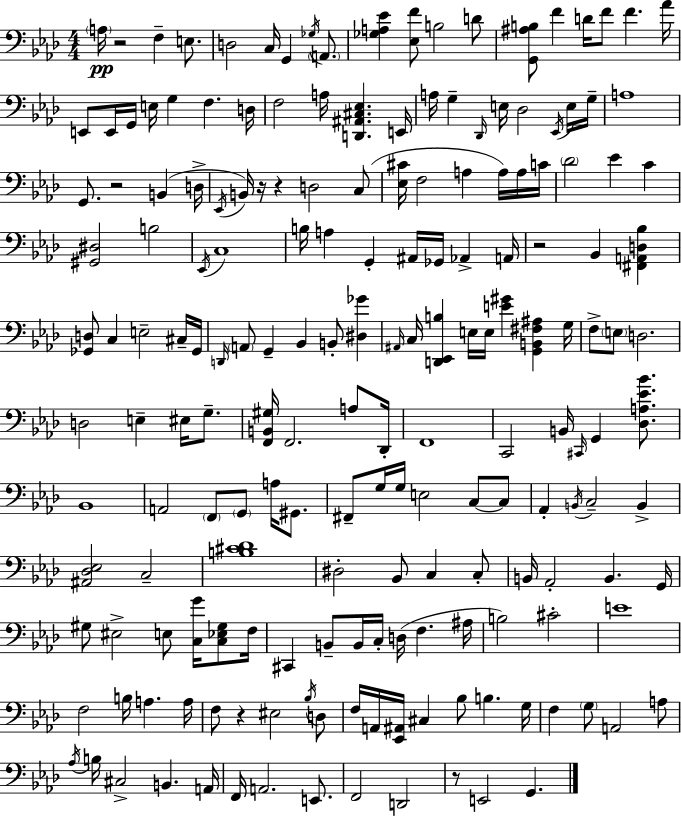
A3/s R/h F3/q E3/e. D3/h C3/s G2/q {Gb3/s} A2/e. [Gb3,A3,Eb4]/q [Eb3,F4]/e B3/h D4/e [G2,A#3,B3]/e F4/q D4/s F4/e F4/q. Ab4/s E2/e E2/s G2/s E3/s G3/q F3/q. D3/s F3/h A3/s [D2,A#2,C#3,Eb3]/q. E2/s A3/s G3/q {Db2/s} E3/s Db3/h {Eb2/s} E3/s G3/s A3/w G2/e. R/h B2/q D3/s {Eb2/s} B2/s R/s R/q D3/h C3/e [Eb3,C#4]/s F3/h A3/q A3/s A3/s C4/s Db4/h Eb4/q C4/q [G#2,D#3]/h B3/h {Eb2/s} C3/w B3/s A3/q G2/q A#2/s Gb2/s Ab2/q A2/s R/h Bb2/q [F#2,A2,D3,Bb3]/q [Gb2,D3]/e C3/q E3/h C#3/s Gb2/s {D2/s} A2/e G2/q Bb2/q B2/e [D#3,Gb4]/q {A#2/s} C3/s [D2,Eb2,B3]/q E3/s E3/s [E4,G#4]/q [G2,B2,F#3,A#3]/q G3/s F3/e E3/e D3/h. D3/h E3/q E#3/s G3/e. [F2,B2,G#3]/s F2/h. A3/e Db2/s F2/w C2/h B2/s {C#2/s} G2/q [Db3,A3,Eb4,Bb4]/e. Bb2/w A2/h F2/e G2/e A3/s G#2/e. F#2/e G3/s G3/s E3/h C3/e C3/e Ab2/q {B2/s} C3/h B2/q [A#2,Db3,Eb3]/h C3/h [B3,C#4,Db4]/w D#3/h Bb2/e C3/q C3/e B2/s Ab2/h B2/q. G2/s G#3/e E#3/h E3/e [C3,G4]/s [C3,Eb3,G#3]/e F3/s C#2/q B2/e B2/s C3/s D3/s F3/q. A#3/s B3/h C#4/h E4/w F3/h B3/s A3/q. A3/s F3/e R/q E#3/h {Bb3/s} D3/e F3/s A2/s [Eb2,A#2]/s C#3/q Bb3/e B3/q. G3/s F3/q G3/e A2/h A3/e {Ab3/s} B3/s C#3/h B2/q. A2/s F2/s A2/h. E2/e. F2/h D2/h R/e E2/h G2/q.